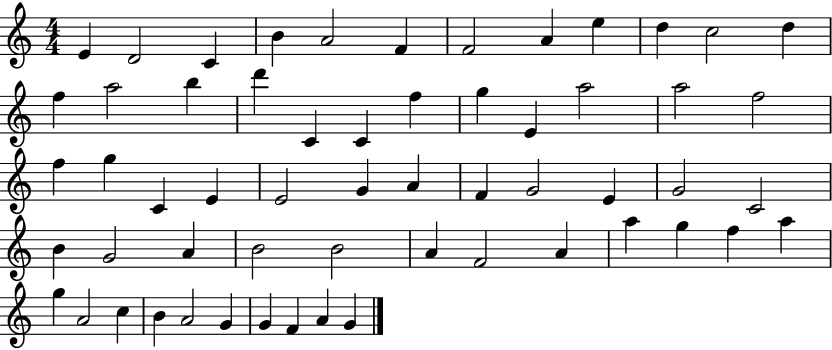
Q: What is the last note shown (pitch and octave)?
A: G4